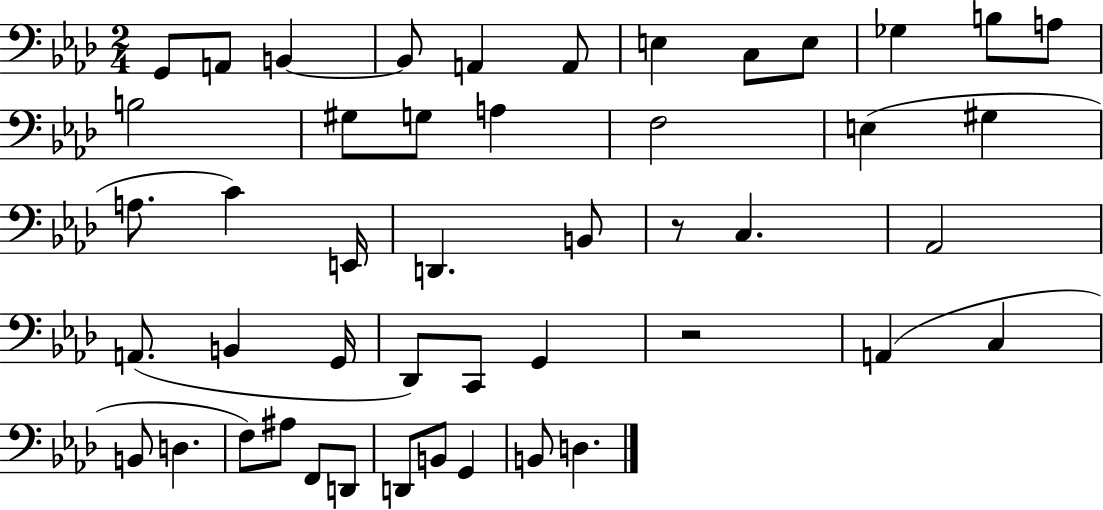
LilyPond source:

{
  \clef bass
  \numericTimeSignature
  \time 2/4
  \key aes \major
  g,8 a,8 b,4~ | b,8 a,4 a,8 | e4 c8 e8 | ges4 b8 a8 | \break b2 | gis8 g8 a4 | f2 | e4( gis4 | \break a8. c'4) e,16 | d,4. b,8 | r8 c4. | aes,2 | \break a,8.( b,4 g,16 | des,8) c,8 g,4 | r2 | a,4( c4 | \break b,8 d4. | f8) ais8 f,8 d,8 | d,8 b,8 g,4 | b,8 d4. | \break \bar "|."
}